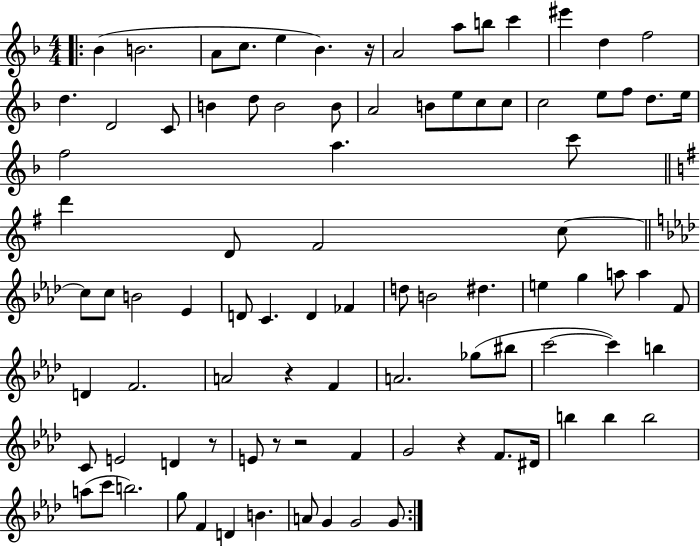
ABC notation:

X:1
T:
M:4/4
L:1/8
K:F
|: (B2 =B6 | A c3/2 e2 B3) z/2 | A4 a =b c'2 | ^e'2 d2 f4 |
d3 D4 C | =B2 d =B4 =B | A4 =B e c c | c4 e f d3/2 e/2 |
f4 a3 c' ||
K:G
d'2 D F4 c- ||
K:Fm
c c =B4 E2 | =D C3 =D2 _F2 | =d =B4 ^d3 | =e2 g2 =a =a2 F |
=D2 F6 | =A4 z2 F2 | =A6 (_g ^b | c'4- c'2) =b2 |
C =E4 =D2 z | =E z z4 F2 | G4 z2 F3/2 ^D/2 | =b2 =b2 =b4 |
(=a c' =b6) | g F2 =D2 =B3 | =A G2 G4 G :|